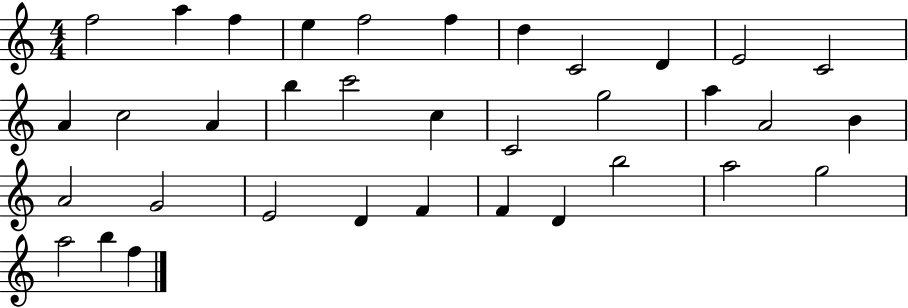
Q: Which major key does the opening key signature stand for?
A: C major